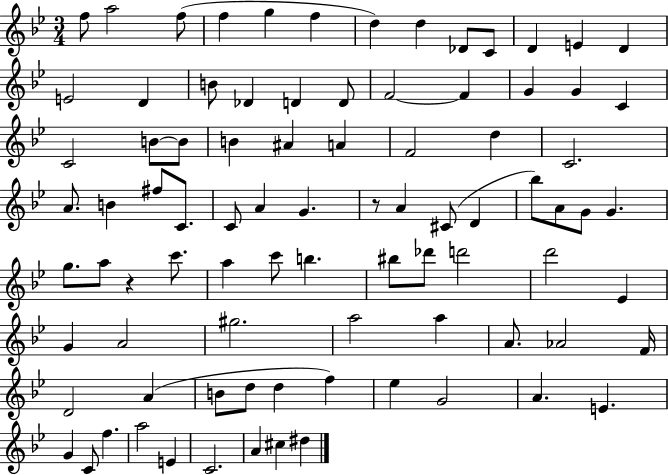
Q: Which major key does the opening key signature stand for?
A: Bb major